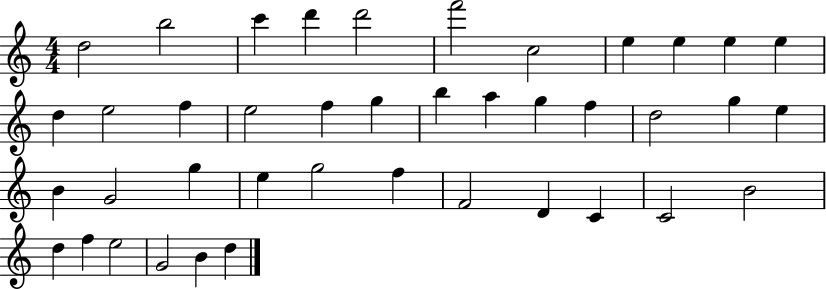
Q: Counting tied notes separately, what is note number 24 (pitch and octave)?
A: E5